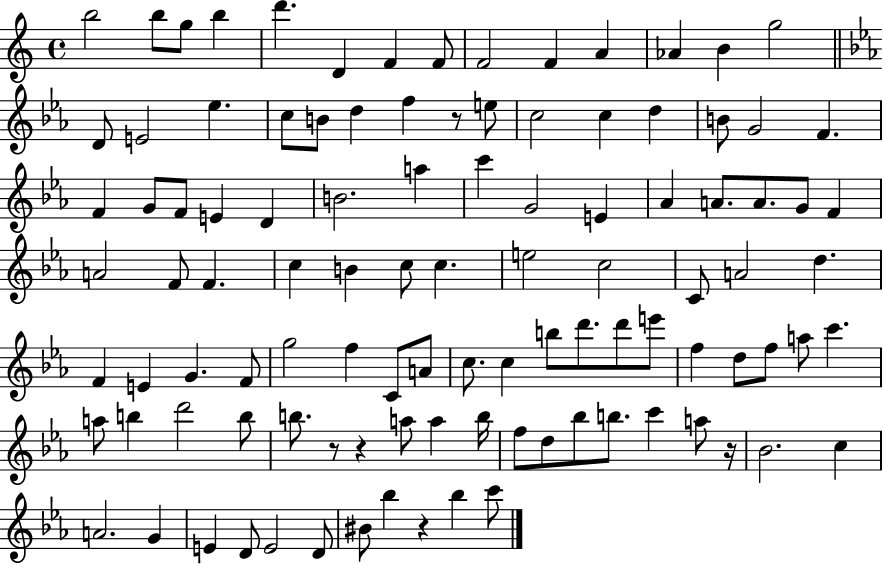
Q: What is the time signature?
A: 4/4